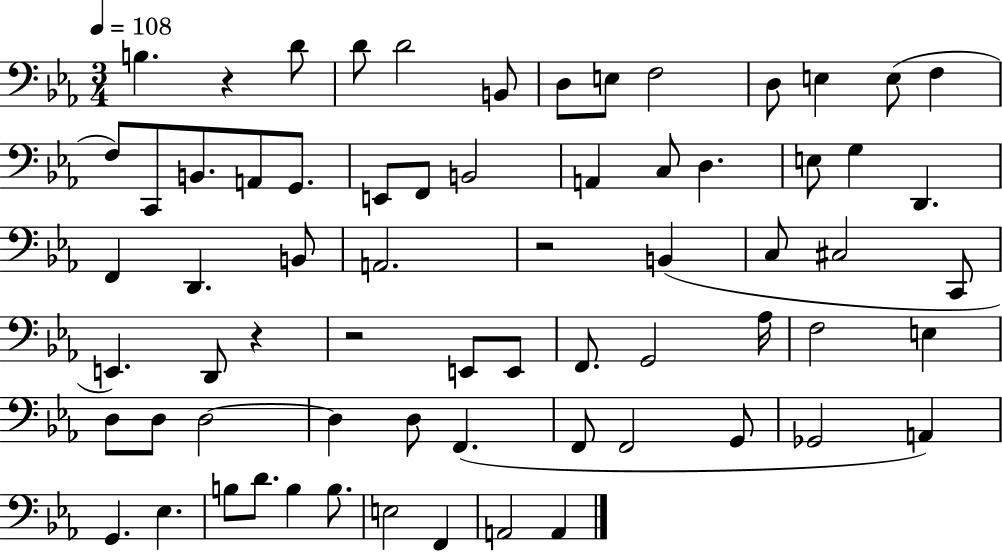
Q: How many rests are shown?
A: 4